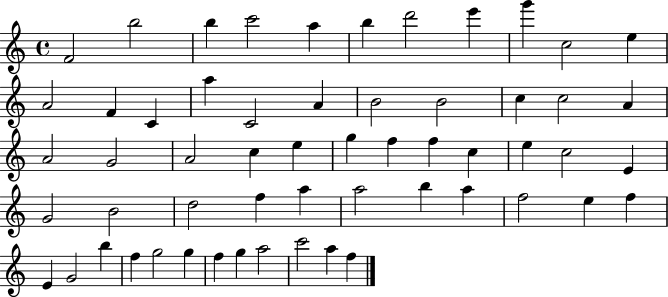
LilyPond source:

{
  \clef treble
  \time 4/4
  \defaultTimeSignature
  \key c \major
  f'2 b''2 | b''4 c'''2 a''4 | b''4 d'''2 e'''4 | g'''4 c''2 e''4 | \break a'2 f'4 c'4 | a''4 c'2 a'4 | b'2 b'2 | c''4 c''2 a'4 | \break a'2 g'2 | a'2 c''4 e''4 | g''4 f''4 f''4 c''4 | e''4 c''2 e'4 | \break g'2 b'2 | d''2 f''4 a''4 | a''2 b''4 a''4 | f''2 e''4 f''4 | \break e'4 g'2 b''4 | f''4 g''2 g''4 | f''4 g''4 a''2 | c'''2 a''4 f''4 | \break \bar "|."
}